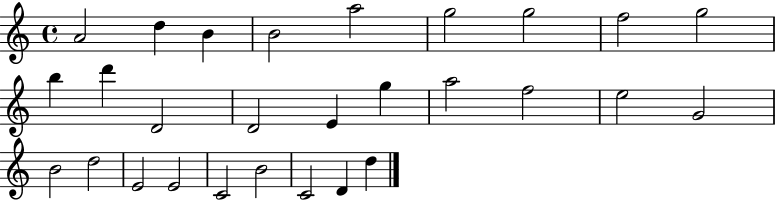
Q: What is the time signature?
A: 4/4